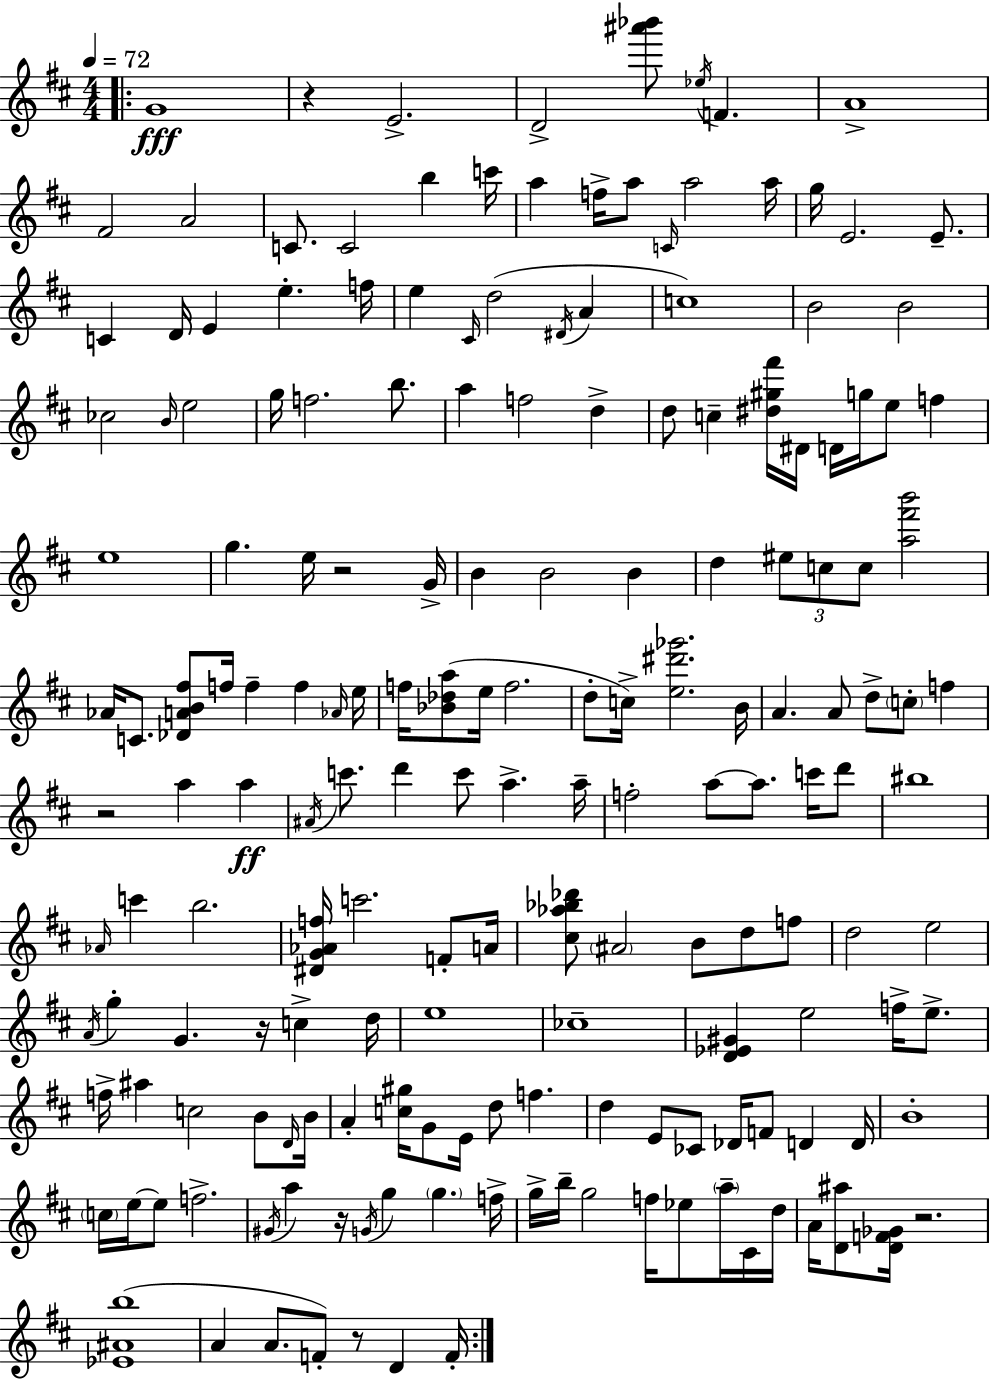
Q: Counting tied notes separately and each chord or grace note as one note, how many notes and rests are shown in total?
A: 178